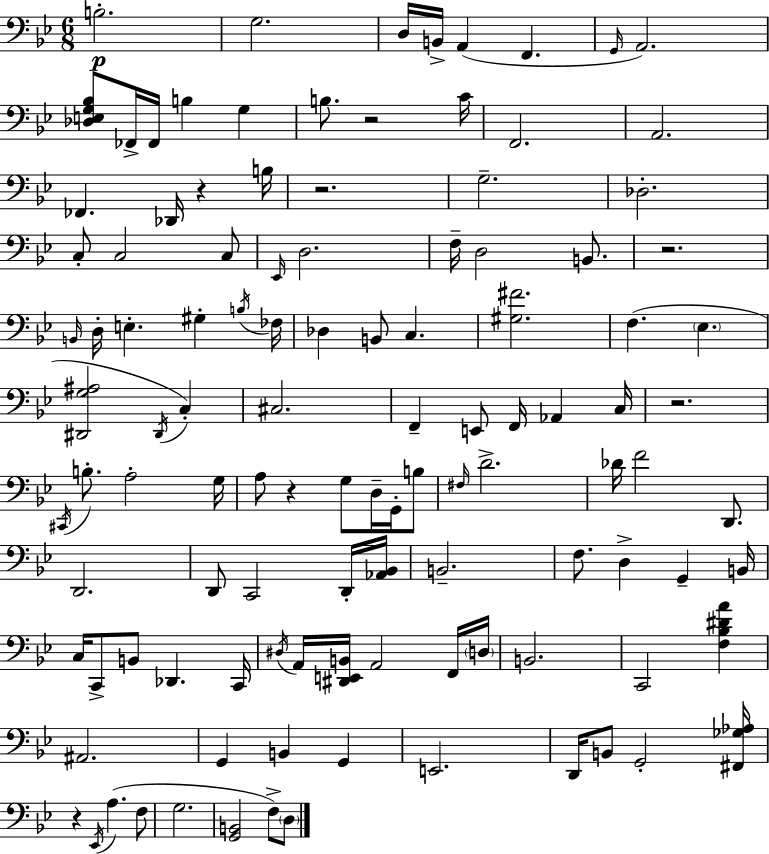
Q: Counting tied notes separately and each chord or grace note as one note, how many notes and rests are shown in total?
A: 112